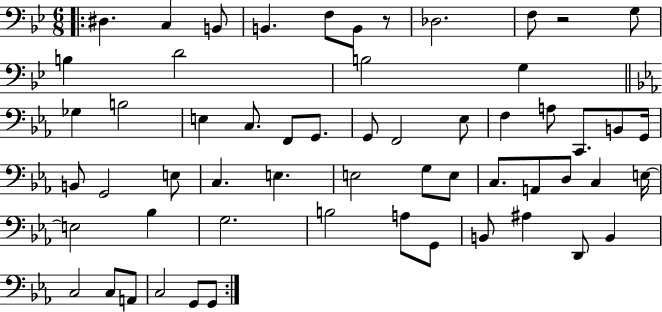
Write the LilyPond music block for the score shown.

{
  \clef bass
  \numericTimeSignature
  \time 6/8
  \key bes \major
  \repeat volta 2 { \bar ".|:" dis4. c4 b,8 | b,4. f8 b,8 r8 | des2. | f8 r2 g8 | \break b4 d'2 | b2 g4 | \bar "||" \break \key ees \major ges4 b2 | e4 c8. f,8 g,8. | g,8 f,2 ees8 | f4 a8 c,8. b,8 g,16 | \break b,8 g,2 e8 | c4. e4. | e2 g8 e8 | c8. a,8 d8 c4 e16~ | \break e2 bes4 | g2. | b2 a8 g,8 | b,8 ais4 d,8 b,4 | \break c2 c8 a,8 | c2 g,8 g,8 | }
}